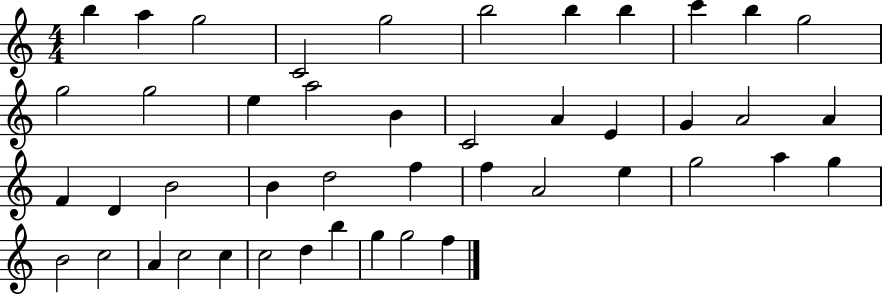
X:1
T:
M:4/4
L:1/8
K:C
b2 a2 g4 | C4 g4 | b4 b2 b2 | c'2 b2 g4 |
g4 g4 | e2 a4 B2 | C4 A2 E2 | G2 A4 A2 |
F2 D2 B4 | B2 d4 f2 | f2 A4 e2 | g4 a2 g2 |
B4 c4 | A2 c4 c2 | c4 d2 b2 | g2 g4 f2 |]